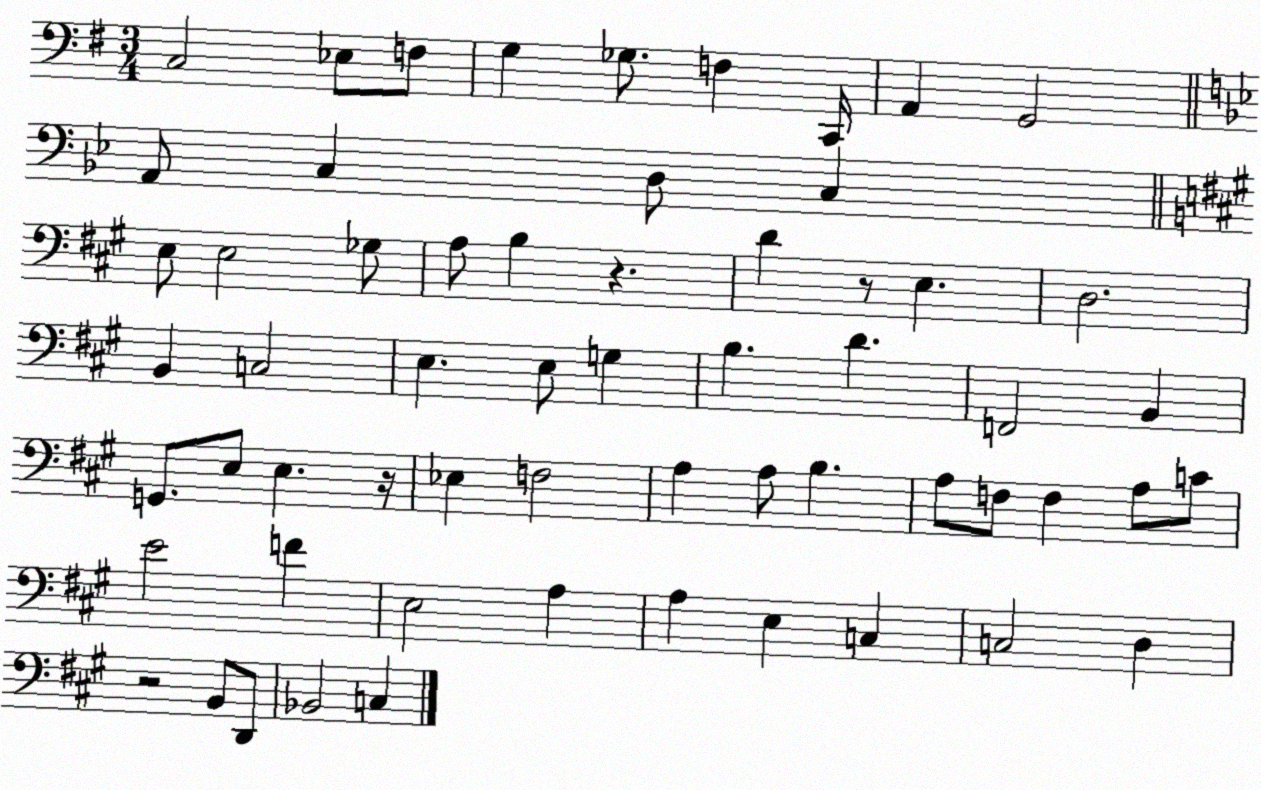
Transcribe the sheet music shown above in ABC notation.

X:1
T:
M:3/4
L:1/8
K:G clef=bass
C,4 _E, =F, | G,2 _G,3/2 =F,2 C,,/2 | A,,2 G,,4 ||
K:Gm clef=bass
A,, C,2 D, C,2 ||
K:A clef=bass
E, E,4 _G, | A, B,2 z3 | D2 z E,3 | D,6 |
B,,2 =C,4 | E,3 E, =G,2 | B,3 D3 | =F,,4 B,,2 |
=G,,3/2 E, E,3 z/2 | _E,2 =F,4 | A,2 A, B,3 | A, =F, =F,2 A, =C |
E4 =F2 | E,4 A,2 | A,2 E,2 =C,2 | =C,4 D,2 |
z4 B,, D,, | _B,,4 =C,2 |]